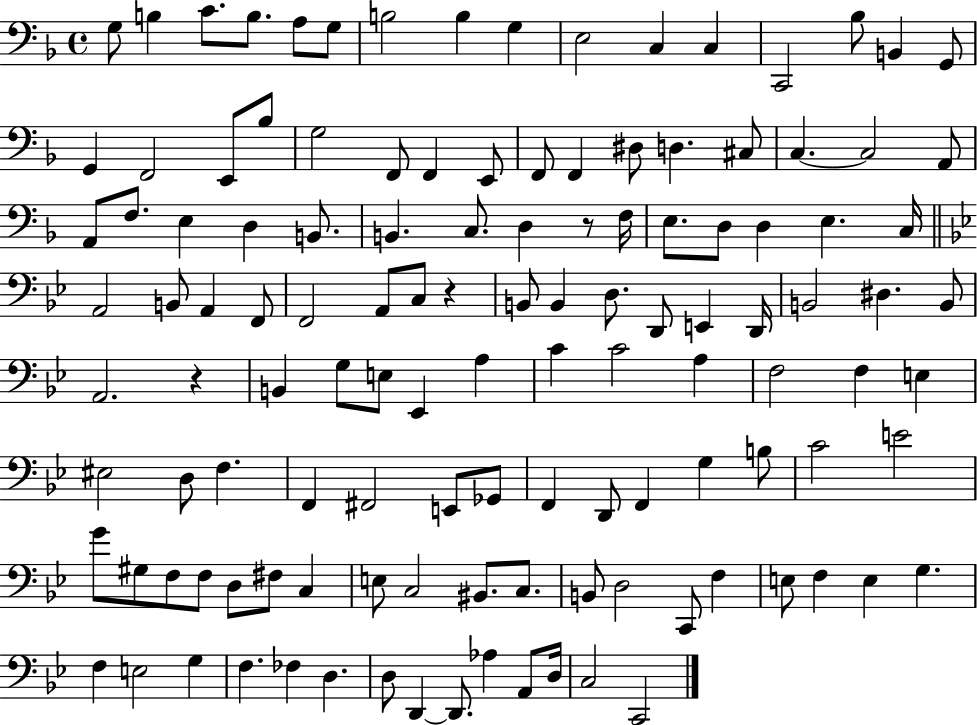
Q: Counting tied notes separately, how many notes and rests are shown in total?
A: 124